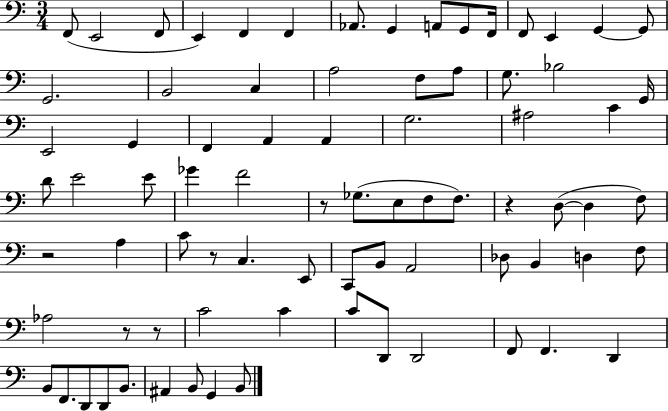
{
  \clef bass
  \numericTimeSignature
  \time 3/4
  \key c \major
  f,8( e,2 f,8 | e,4) f,4 f,4 | aes,8. g,4 a,8 g,8 f,16 | f,8 e,4 g,4~ g,8 | \break g,2. | b,2 c4 | a2 f8 a8 | g8. bes2 g,16 | \break e,2 g,4 | f,4 a,4 a,4 | g2. | ais2 c'4 | \break d'8 e'2 e'8 | ges'4 f'2 | r8 ges8.( e8 f8 f8.) | r4 d8~( d4 f8) | \break r2 a4 | c'8 r8 c4. e,8 | c,8 b,8 a,2 | des8 b,4 d4 f8 | \break aes2 r8 r8 | c'2 c'4 | c'8 d,8 d,2 | f,8 f,4. d,4 | \break b,8 f,8. d,8 d,8 b,8. | ais,4 b,8 g,4 b,8 | \bar "|."
}